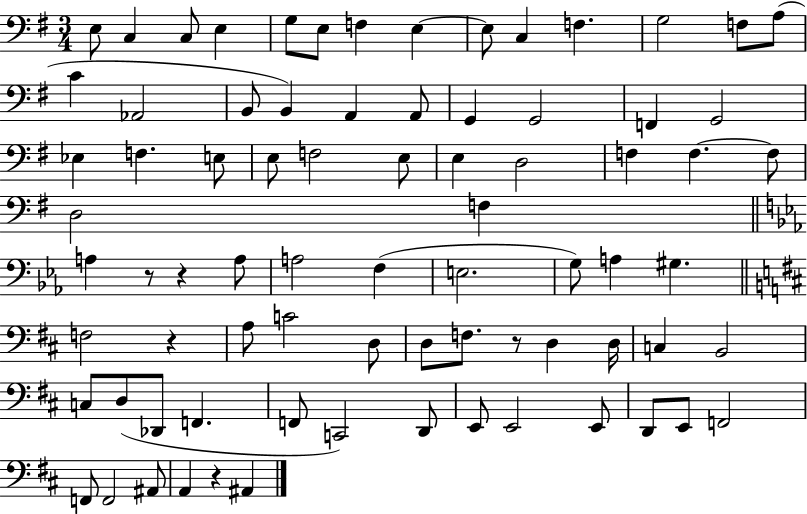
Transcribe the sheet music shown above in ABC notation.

X:1
T:
M:3/4
L:1/8
K:G clef=bass
E, C,2 C, E,2 | G, E, =F,2 E,2- | E, C,2 =F,3 | G,4 =F, (A, |
C2 _A,,4 | B,, B,,2) A,,2 A,, | G,,2 G,,4 | =F,,2 G,,4 |
_E,2 =F,3 =E, | E, =F,4 E, | E,2 D,4 | =F,2 =F,3- =F, |
D,4 =F,2 ||
K:Cm clef=bass
=A,2 z z2 =A, | =A,4 (F,2 | =E,6 | G,) =A,2 ^G,3 ||
K:Bm clef=bass
=F,4 z2 | A, =C4 D, | D, =F,3/2 z D,2 D,/2 | =C,2 B,,4 |
=C, (D, _D,, =F,,3 | =F,, =C,,4) D,, | E,, E,,4 E,, | D,, E,, =F,,4 |
=F,, =F,,4 ^A,, | A,,2 z2 ^A,,2 |]